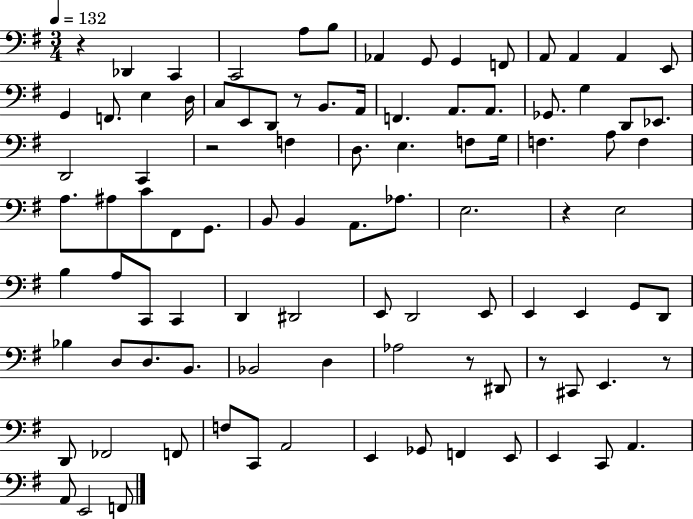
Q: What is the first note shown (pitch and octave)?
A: Db2